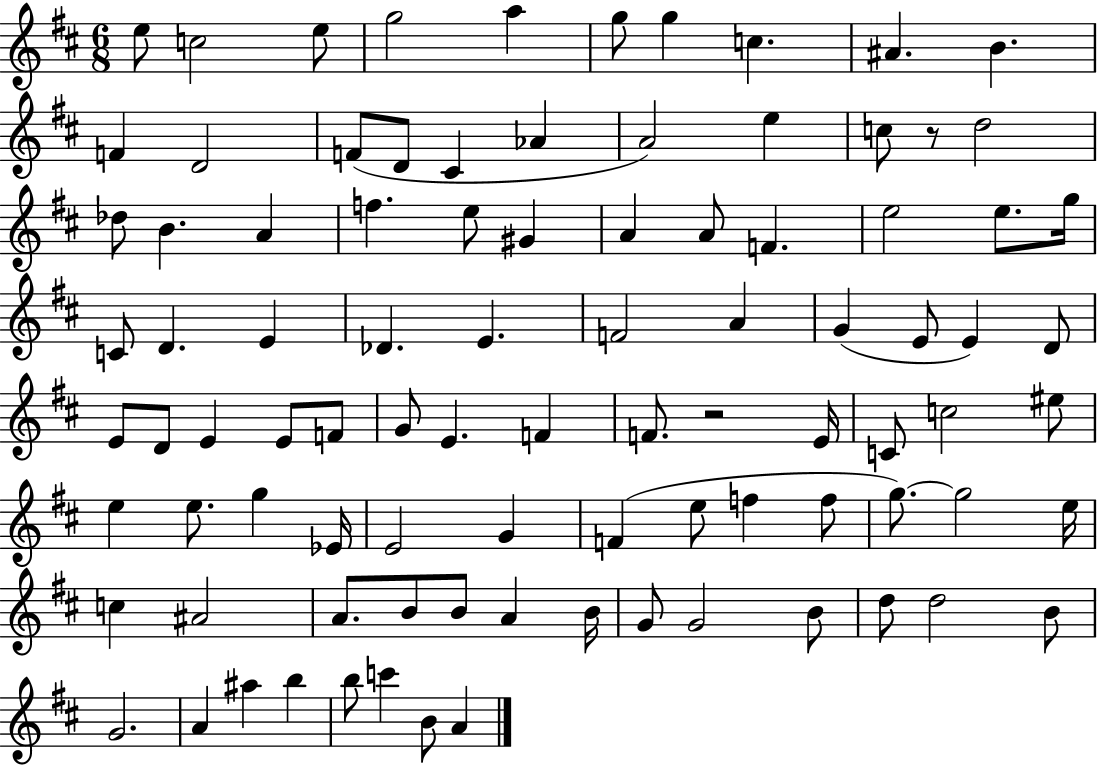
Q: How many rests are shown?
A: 2